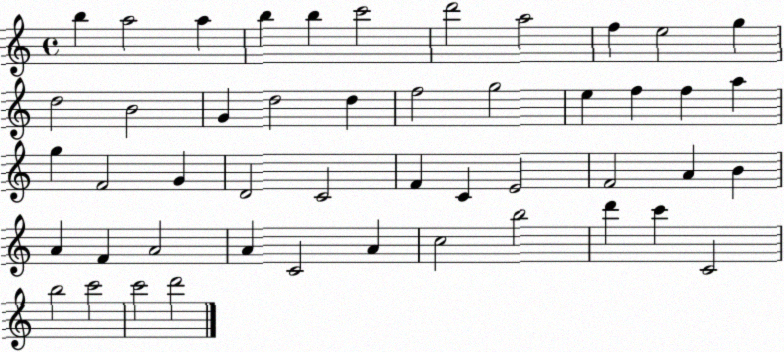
X:1
T:
M:C
L:1/8
K:C
b2 a4 a2 | b2 b2 c'4 | d'4 a4 | f2 e4 g2 |
d4 B4 | G2 d4 d2 | f4 g4 | e2 f2 f2 a2 |
g2 F4 G2 | D4 C4 | F2 C2 E4 | F4 A2 B2 |
A2 F2 A4 | A2 C4 A2 | c4 b4 | d'2 c'2 C4 |
b4 c'4 | c'4 d'4 |]